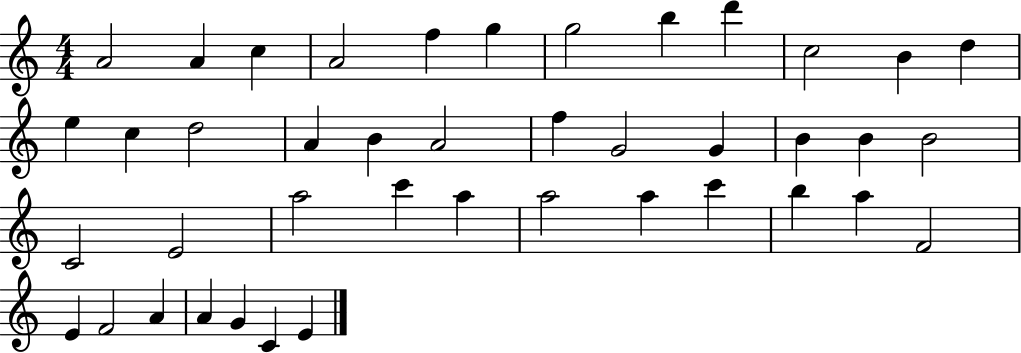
A4/h A4/q C5/q A4/h F5/q G5/q G5/h B5/q D6/q C5/h B4/q D5/q E5/q C5/q D5/h A4/q B4/q A4/h F5/q G4/h G4/q B4/q B4/q B4/h C4/h E4/h A5/h C6/q A5/q A5/h A5/q C6/q B5/q A5/q F4/h E4/q F4/h A4/q A4/q G4/q C4/q E4/q